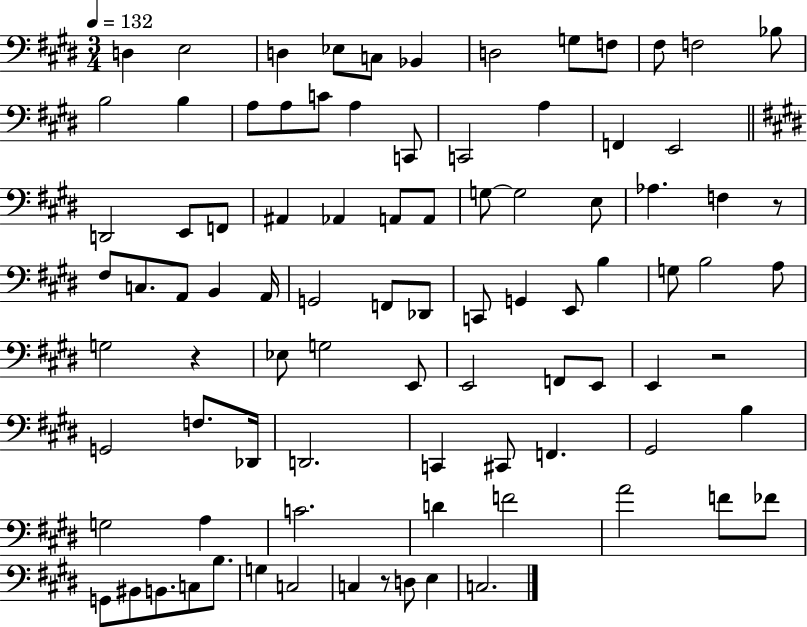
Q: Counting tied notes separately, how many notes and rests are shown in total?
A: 90